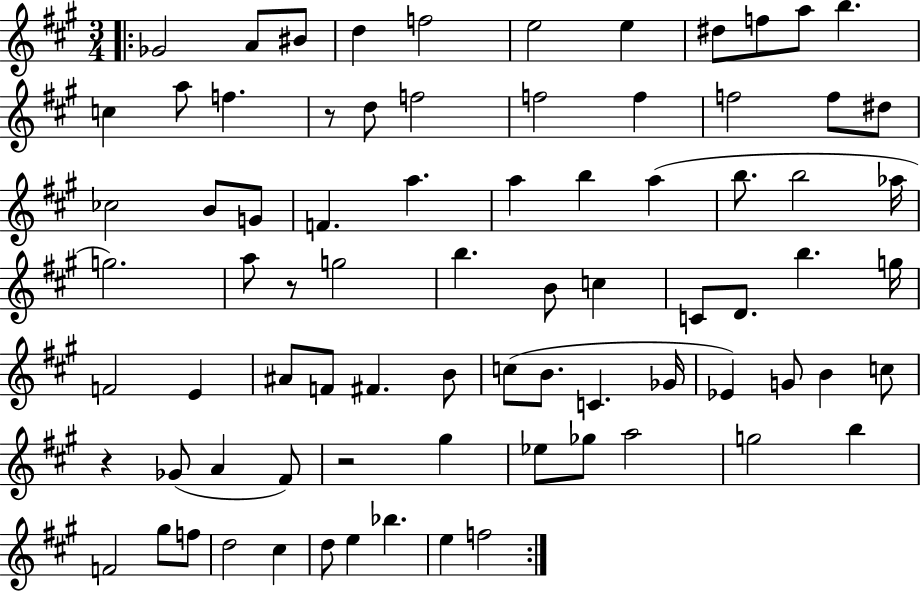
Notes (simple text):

Gb4/h A4/e B#4/e D5/q F5/h E5/h E5/q D#5/e F5/e A5/e B5/q. C5/q A5/e F5/q. R/e D5/e F5/h F5/h F5/q F5/h F5/e D#5/e Cb5/h B4/e G4/e F4/q. A5/q. A5/q B5/q A5/q B5/e. B5/h Ab5/s G5/h. A5/e R/e G5/h B5/q. B4/e C5/q C4/e D4/e. B5/q. G5/s F4/h E4/q A#4/e F4/e F#4/q. B4/e C5/e B4/e. C4/q. Gb4/s Eb4/q G4/e B4/q C5/e R/q Gb4/e A4/q F#4/e R/h G#5/q Eb5/e Gb5/e A5/h G5/h B5/q F4/h G#5/e F5/e D5/h C#5/q D5/e E5/q Bb5/q. E5/q F5/h